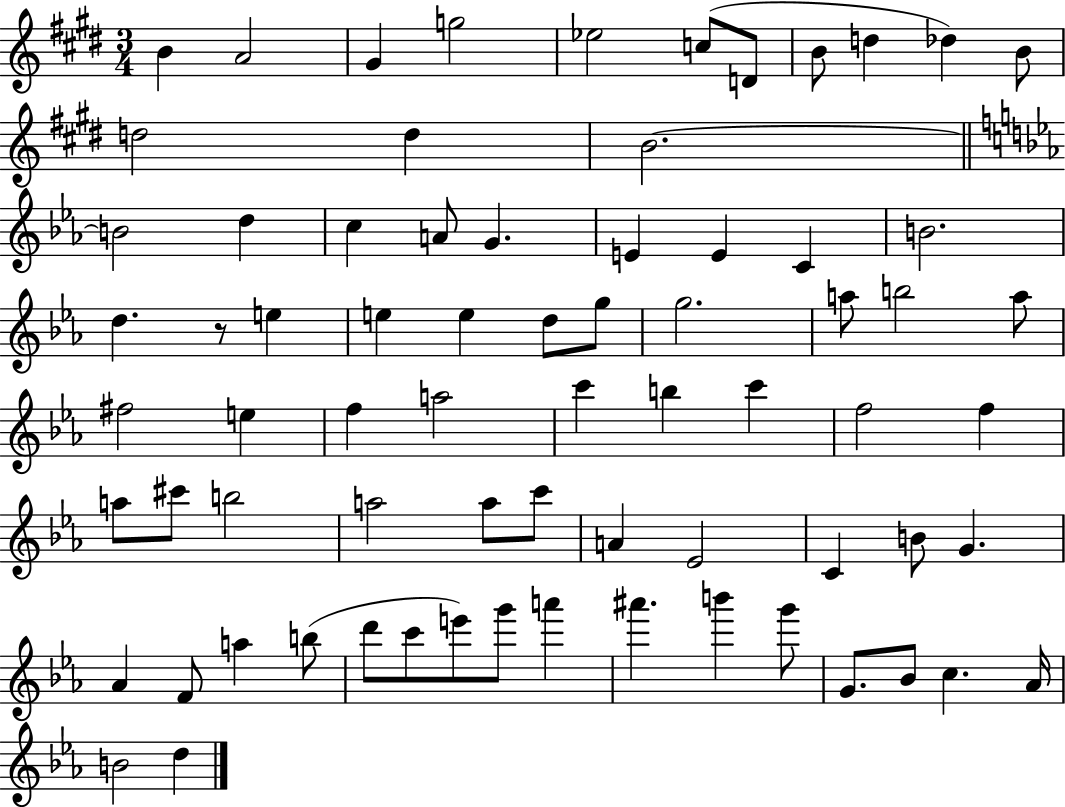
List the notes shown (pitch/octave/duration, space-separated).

B4/q A4/h G#4/q G5/h Eb5/h C5/e D4/e B4/e D5/q Db5/q B4/e D5/h D5/q B4/h. B4/h D5/q C5/q A4/e G4/q. E4/q E4/q C4/q B4/h. D5/q. R/e E5/q E5/q E5/q D5/e G5/e G5/h. A5/e B5/h A5/e F#5/h E5/q F5/q A5/h C6/q B5/q C6/q F5/h F5/q A5/e C#6/e B5/h A5/h A5/e C6/e A4/q Eb4/h C4/q B4/e G4/q. Ab4/q F4/e A5/q B5/e D6/e C6/e E6/e G6/e A6/q A#6/q. B6/q G6/e G4/e. Bb4/e C5/q. Ab4/s B4/h D5/q